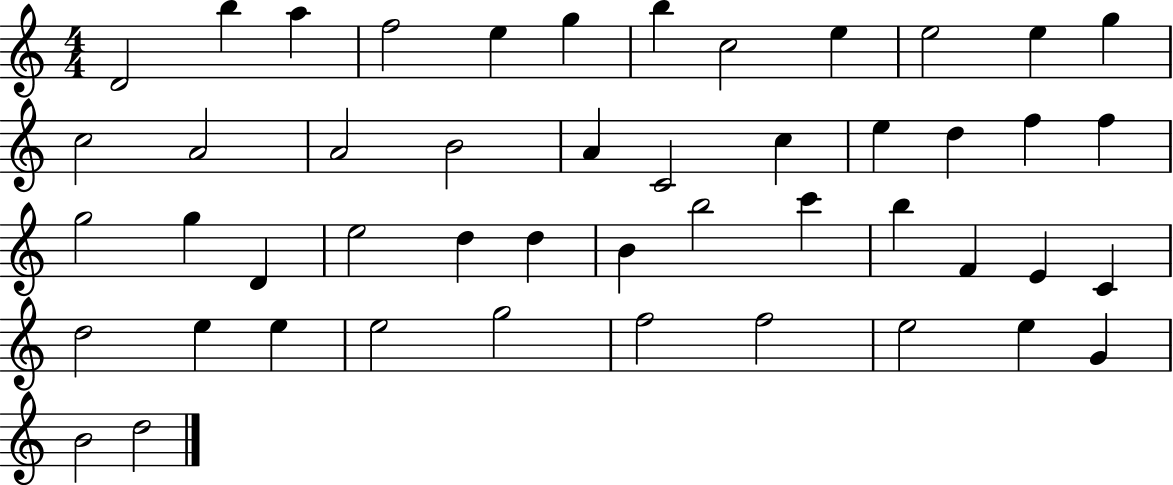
X:1
T:
M:4/4
L:1/8
K:C
D4 b2 a2 | f4 e2 g2 | b2 c4 e2 | e4 e2 g2 |
c4 A4 | A4 B4 | A2 C4 c2 | e2 d2 f2 f2 |
g4 g2 D2 | e4 d2 d2 | B2 b4 c'2 | b2 F2 E2 C2 |
d4 e2 e2 | e4 g4 | f4 f4 | e4 e2 G2 |
B4 d4 |]